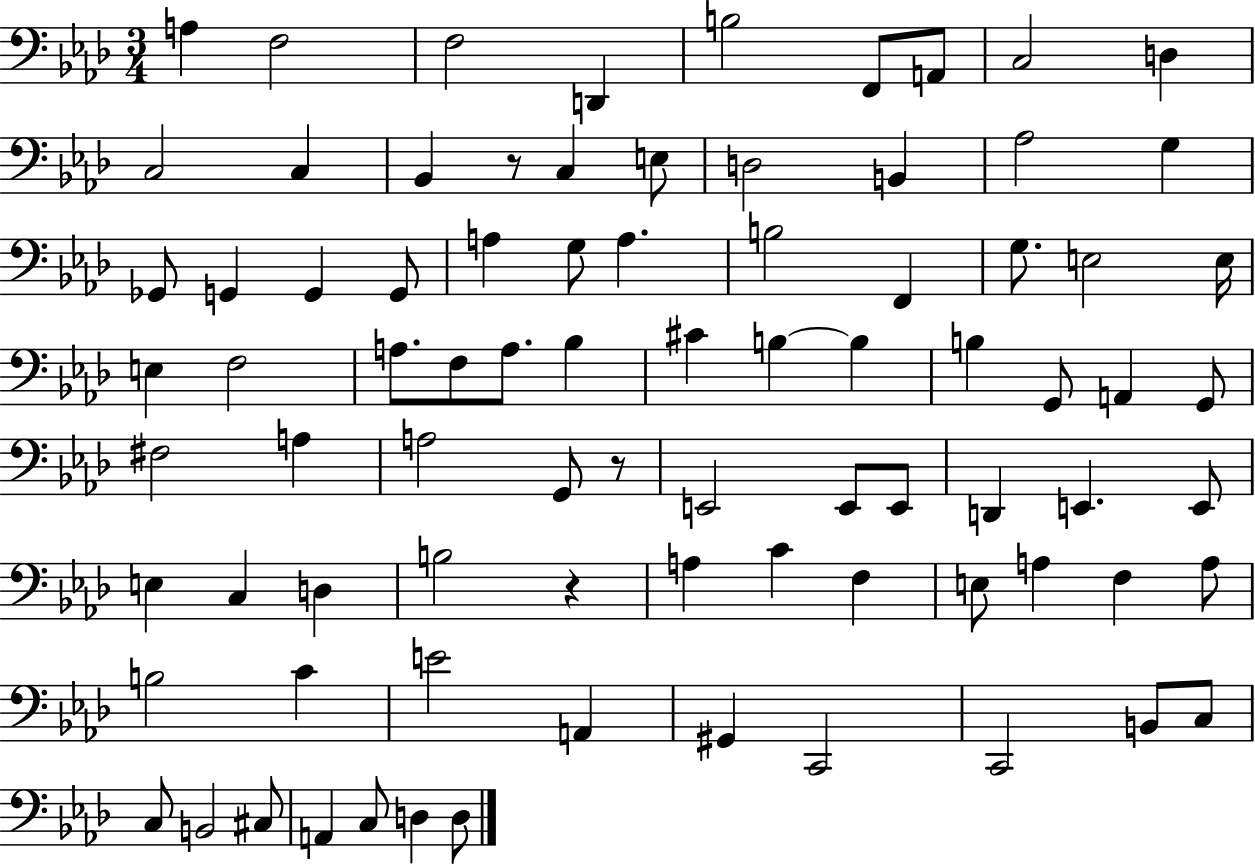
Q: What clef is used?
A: bass